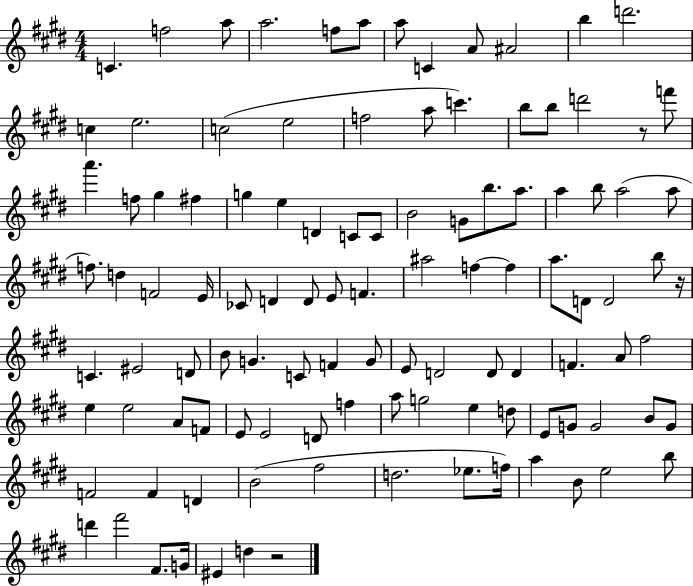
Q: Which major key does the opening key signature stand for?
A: E major